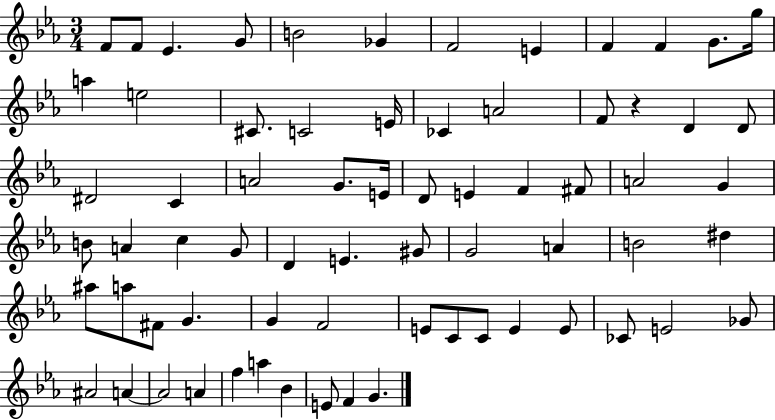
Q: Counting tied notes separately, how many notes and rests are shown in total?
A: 69